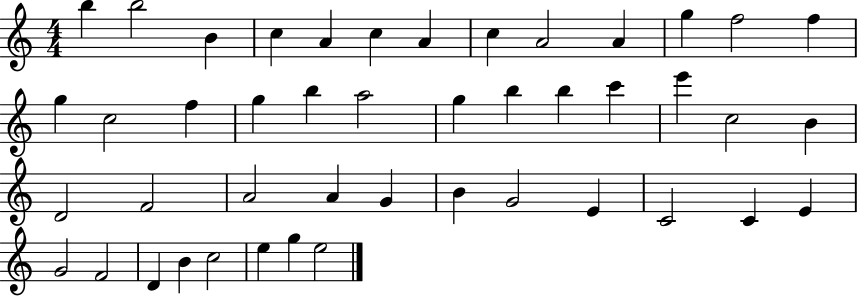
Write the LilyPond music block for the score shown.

{
  \clef treble
  \numericTimeSignature
  \time 4/4
  \key c \major
  b''4 b''2 b'4 | c''4 a'4 c''4 a'4 | c''4 a'2 a'4 | g''4 f''2 f''4 | \break g''4 c''2 f''4 | g''4 b''4 a''2 | g''4 b''4 b''4 c'''4 | e'''4 c''2 b'4 | \break d'2 f'2 | a'2 a'4 g'4 | b'4 g'2 e'4 | c'2 c'4 e'4 | \break g'2 f'2 | d'4 b'4 c''2 | e''4 g''4 e''2 | \bar "|."
}